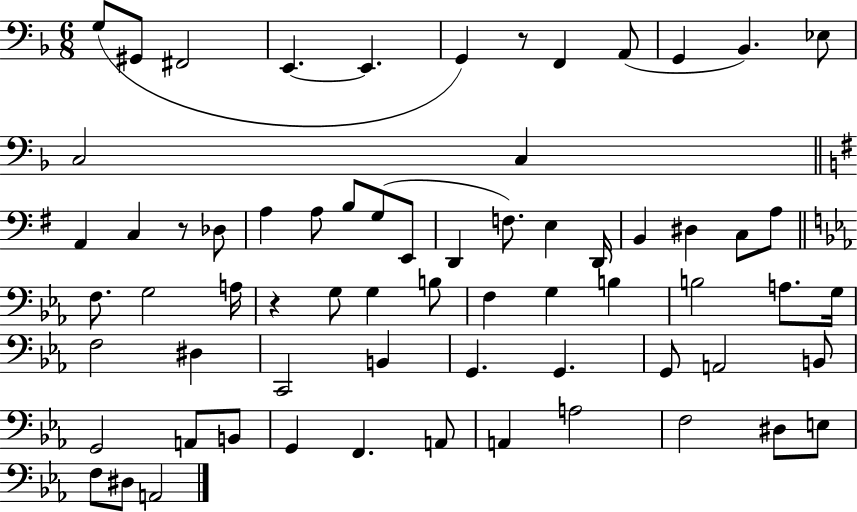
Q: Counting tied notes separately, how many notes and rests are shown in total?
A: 67